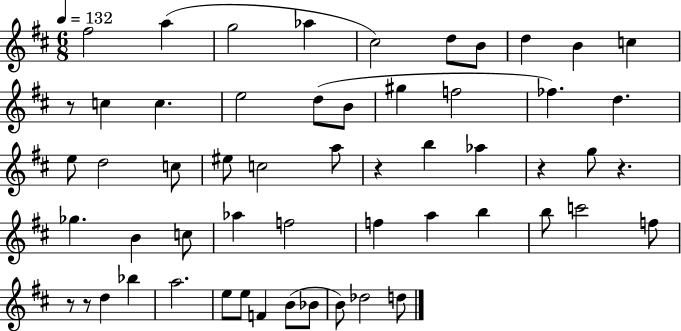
X:1
T:
M:6/8
L:1/8
Q:1/4=132
K:D
f4 (a2 | g4 _a2 | c4) d B | d2 B2 =c2 |
z =c2 =c3 | e4 (d B | ^g2 =f4 | _f3) d3 |
e d4 =c | ^e =c4 a | z2 b2 _a2 | z2 g z3 |
_g3 B2 =c | _a2 =f4 | =f2 a2 b2 | b =c'4 =f |
z z d2 _b2 | a6 | e e =F2 (B _B | B) _d4 =d |]